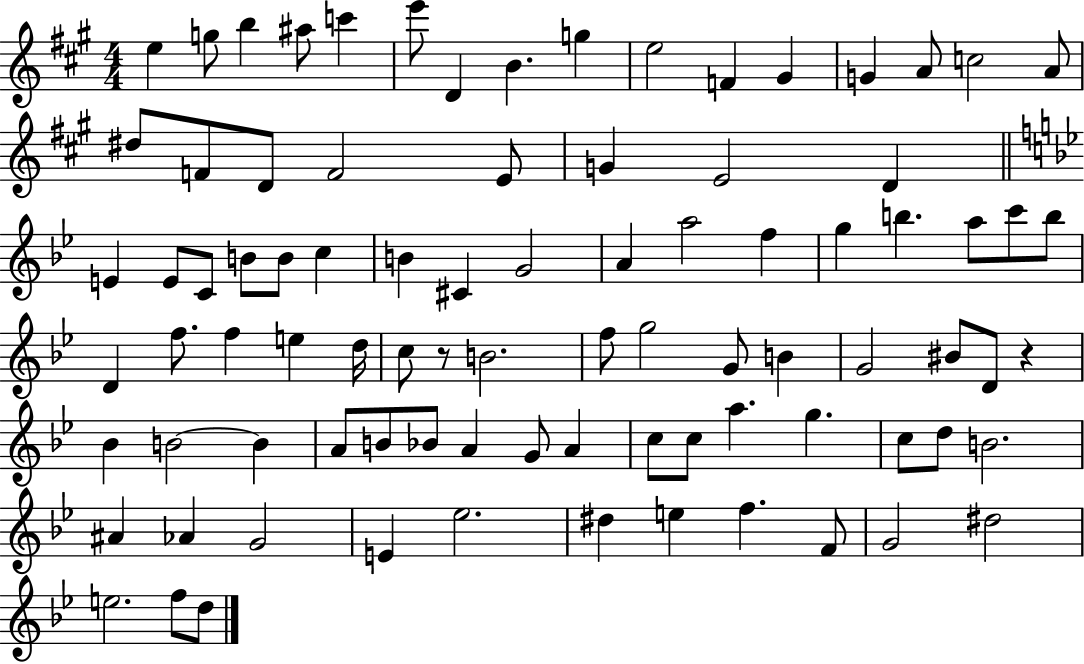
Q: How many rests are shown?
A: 2